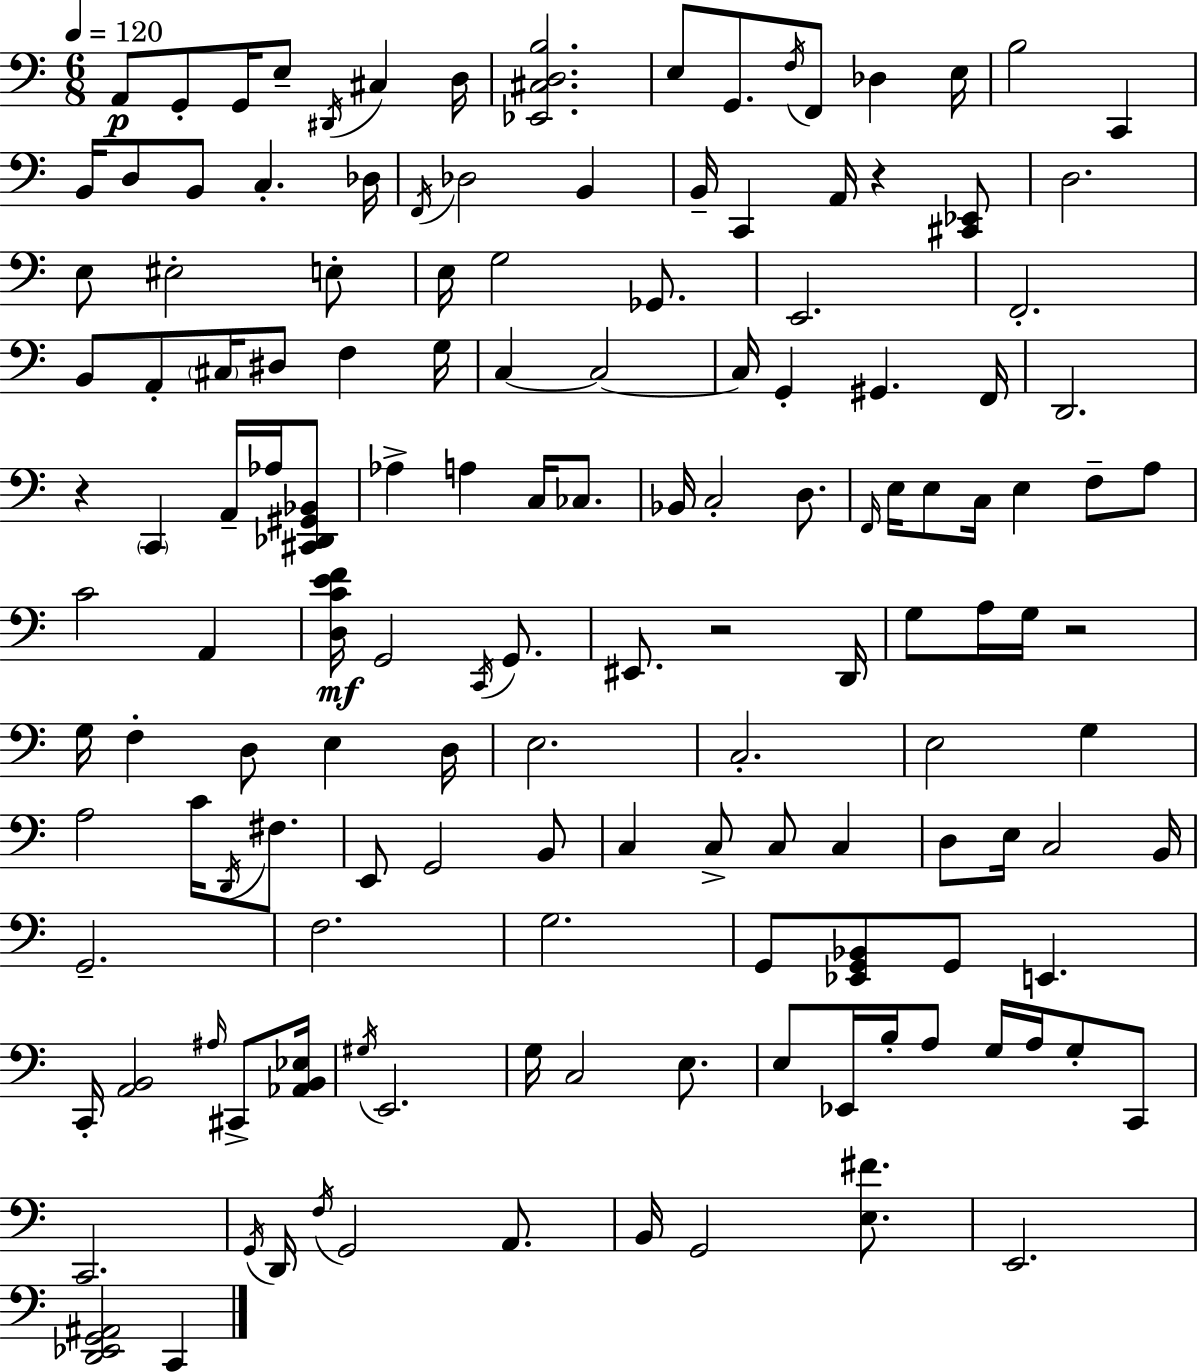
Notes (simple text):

A2/e G2/e G2/s E3/e {D#2/s} C#3/q D3/s [Eb2,C#3,D3,B3]/h. E3/e G2/e. {F3/s} F2/e Db3/q E3/s B3/h C2/q B2/s D3/e B2/e C3/q. Db3/s {F2/s} Db3/h B2/q B2/s C2/q A2/s R/q [C#2,Eb2]/e D3/h. E3/e E#3/h E3/e E3/s G3/h Gb2/e. E2/h. F2/h. B2/e A2/e C#3/s D#3/e F3/q G3/s C3/q C3/h C3/s G2/q G#2/q. F2/s D2/h. R/q C2/q A2/s Ab3/s [C#2,Db2,G#2,Bb2]/e Ab3/q A3/q C3/s Cb3/e. Bb2/s C3/h D3/e. {F2/s} E3/s E3/e C3/s E3/q F3/e A3/e C4/h A2/q [D3,C4,E4,F4]/s G2/h {C2/s} G2/e. E#2/e. R/h D2/s G3/e A3/s G3/s R/h G3/s F3/q D3/e E3/q D3/s E3/h. C3/h. E3/h G3/q A3/h C4/s {D2/s} F#3/e. E2/e G2/h B2/e C3/q C3/e C3/e C3/q D3/e E3/s C3/h B2/s G2/h. F3/h. G3/h. G2/e [Eb2,G2,Bb2]/e G2/e E2/q. C2/s [A2,B2]/h {A#3/s} C#2/e [Ab2,B2,Eb3]/s {G#3/s} E2/h. G3/s C3/h E3/e. E3/e Eb2/s B3/s A3/e G3/s A3/s G3/e C2/e C2/h. {G2/s} D2/s {F3/s} G2/h A2/e. B2/s G2/h [E3,F#4]/e. E2/h. [D2,Eb2,G2,A#2]/h C2/q